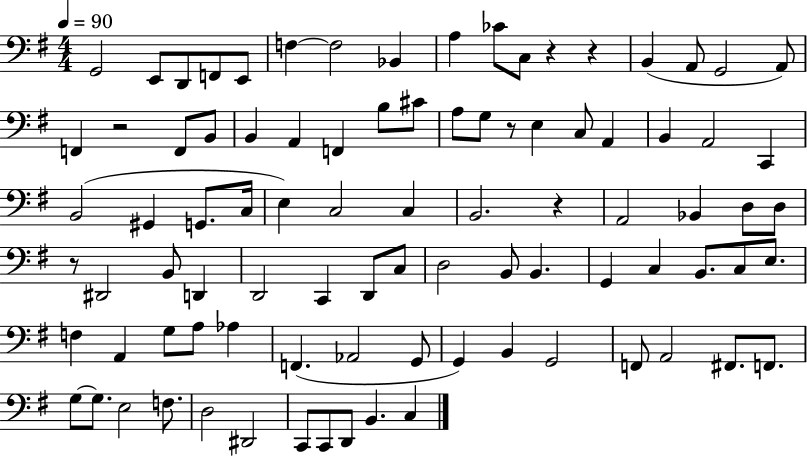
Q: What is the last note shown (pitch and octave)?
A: C3